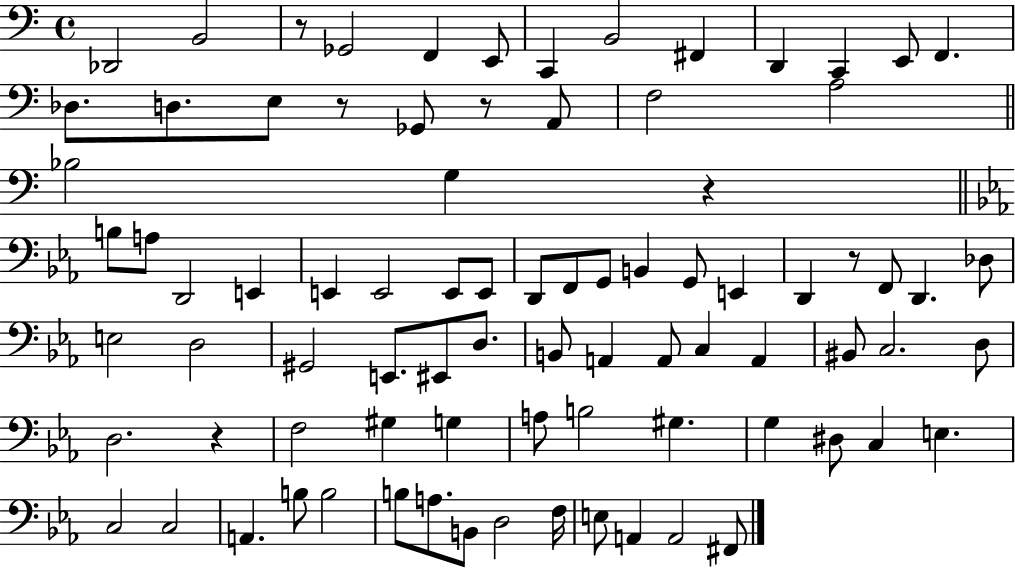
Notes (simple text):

Db2/h B2/h R/e Gb2/h F2/q E2/e C2/q B2/h F#2/q D2/q C2/q E2/e F2/q. Db3/e. D3/e. E3/e R/e Gb2/e R/e A2/e F3/h A3/h Bb3/h G3/q R/q B3/e A3/e D2/h E2/q E2/q E2/h E2/e E2/e D2/e F2/e G2/e B2/q G2/e E2/q D2/q R/e F2/e D2/q. Db3/e E3/h D3/h G#2/h E2/e. E#2/e D3/e. B2/e A2/q A2/e C3/q A2/q B#2/e C3/h. D3/e D3/h. R/q F3/h G#3/q G3/q A3/e B3/h G#3/q. G3/q D#3/e C3/q E3/q. C3/h C3/h A2/q. B3/e B3/h B3/e A3/e. B2/e D3/h F3/s E3/e A2/q A2/h F#2/e